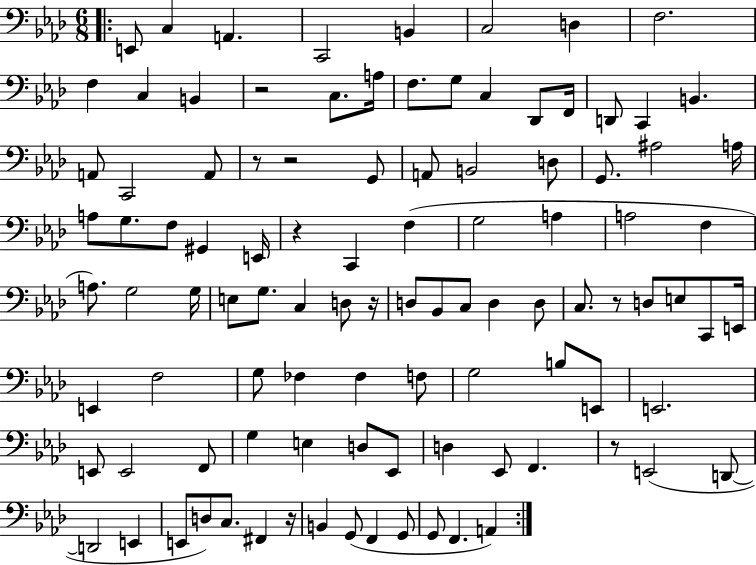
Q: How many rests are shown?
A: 8